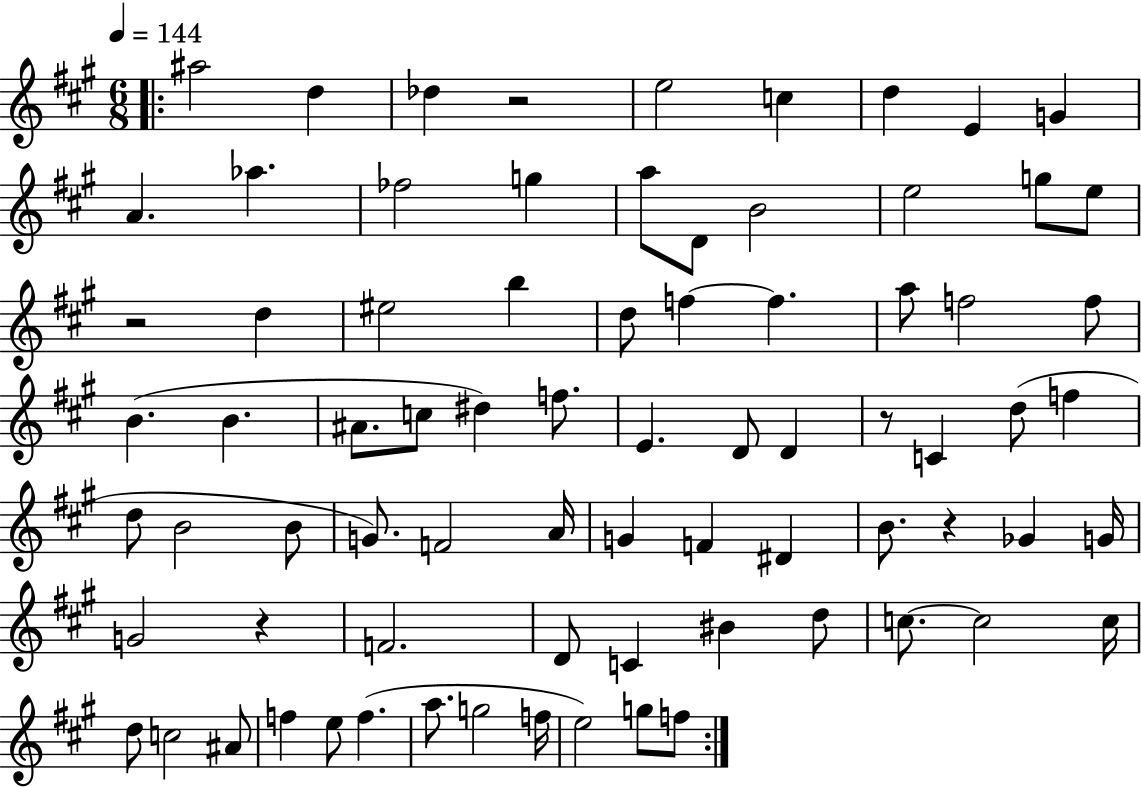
A#5/h D5/q Db5/q R/h E5/h C5/q D5/q E4/q G4/q A4/q. Ab5/q. Fb5/h G5/q A5/e D4/e B4/h E5/h G5/e E5/e R/h D5/q E#5/h B5/q D5/e F5/q F5/q. A5/e F5/h F5/e B4/q. B4/q. A#4/e. C5/e D#5/q F5/e. E4/q. D4/e D4/q R/e C4/q D5/e F5/q D5/e B4/h B4/e G4/e. F4/h A4/s G4/q F4/q D#4/q B4/e. R/q Gb4/q G4/s G4/h R/q F4/h. D4/e C4/q B#4/q D5/e C5/e. C5/h C5/s D5/e C5/h A#4/e F5/q E5/e F5/q. A5/e. G5/h F5/s E5/h G5/e F5/e